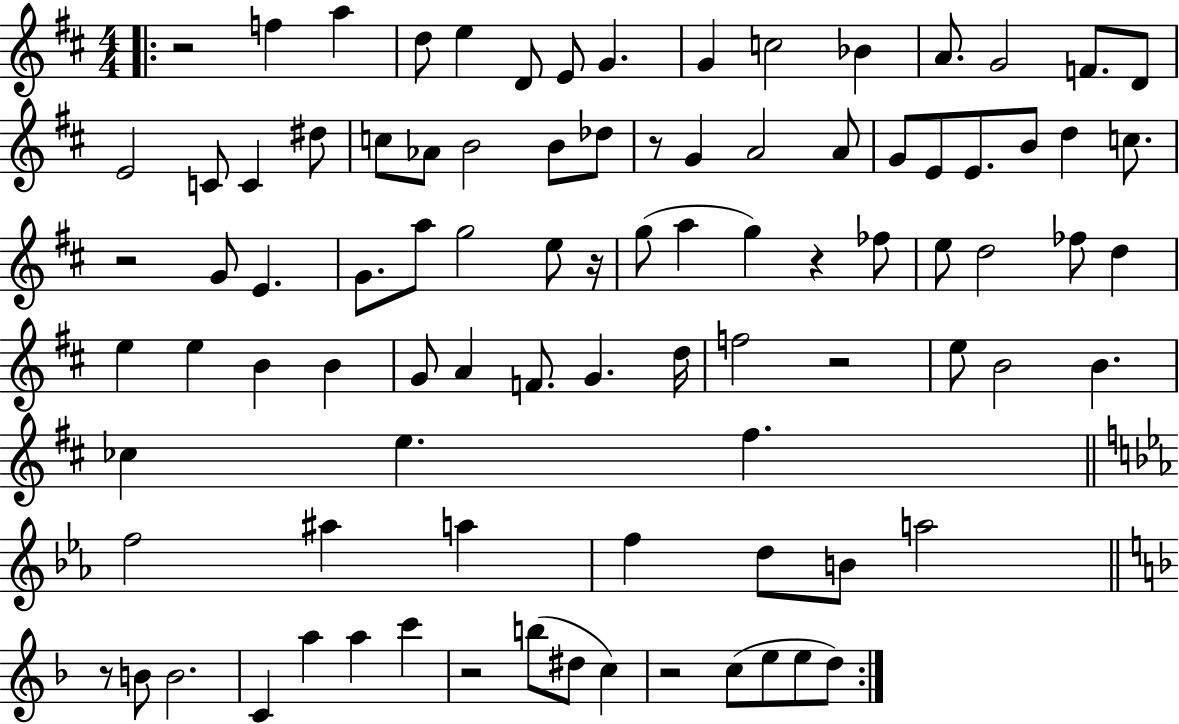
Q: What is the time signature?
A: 4/4